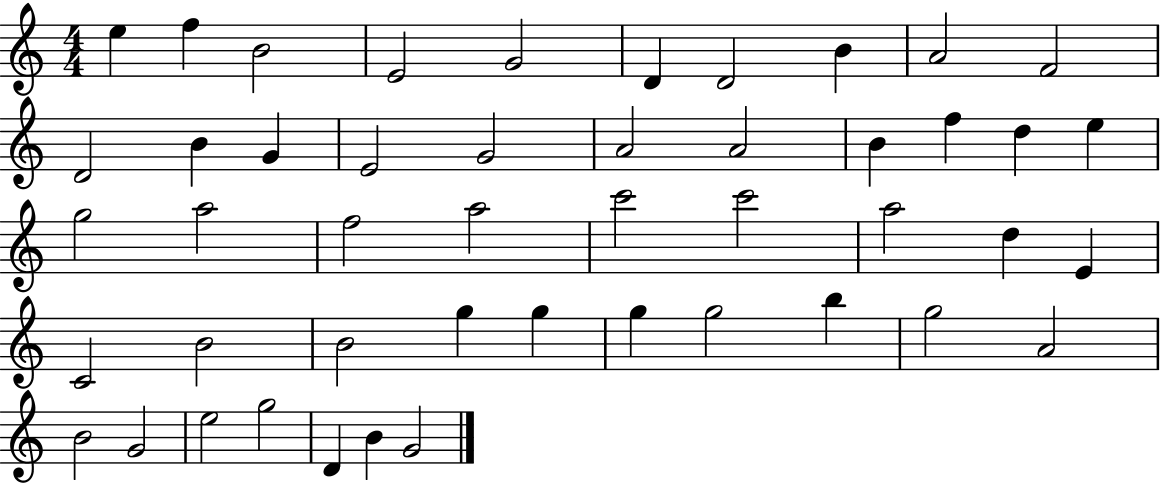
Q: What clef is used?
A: treble